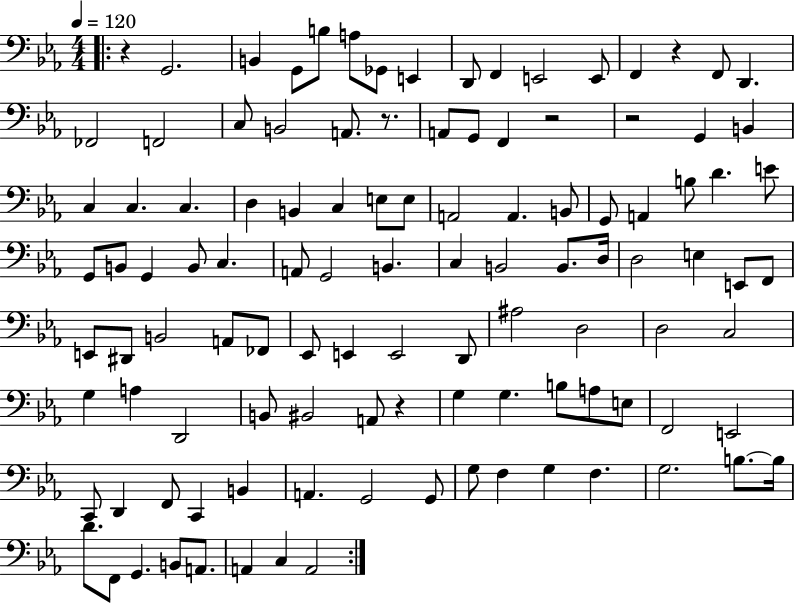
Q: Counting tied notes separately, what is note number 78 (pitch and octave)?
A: B3